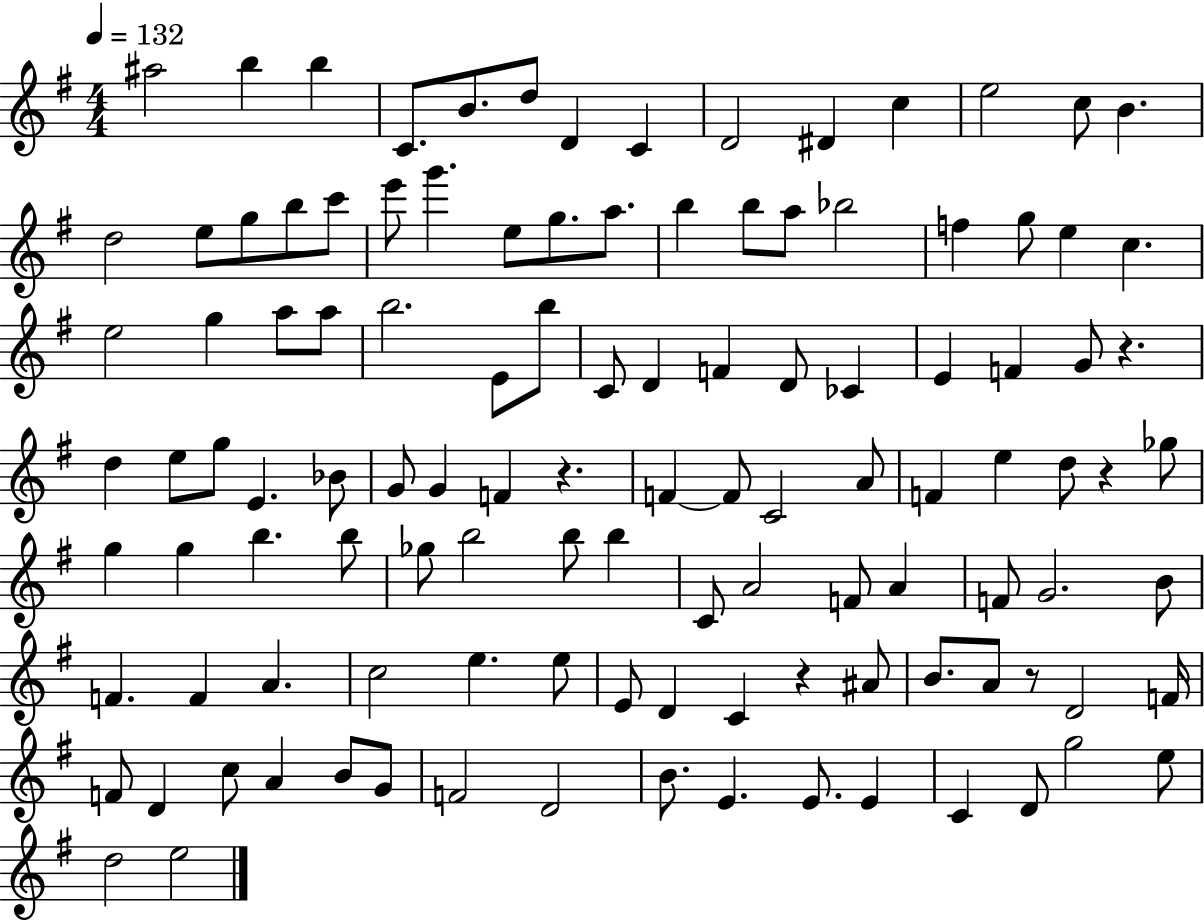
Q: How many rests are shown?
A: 5